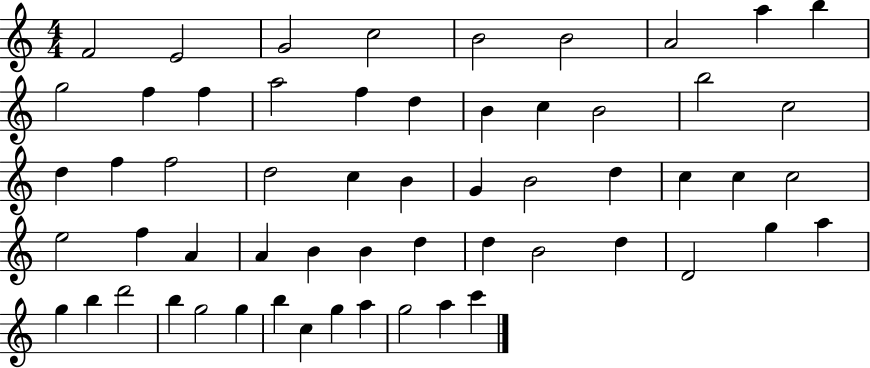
F4/h E4/h G4/h C5/h B4/h B4/h A4/h A5/q B5/q G5/h F5/q F5/q A5/h F5/q D5/q B4/q C5/q B4/h B5/h C5/h D5/q F5/q F5/h D5/h C5/q B4/q G4/q B4/h D5/q C5/q C5/q C5/h E5/h F5/q A4/q A4/q B4/q B4/q D5/q D5/q B4/h D5/q D4/h G5/q A5/q G5/q B5/q D6/h B5/q G5/h G5/q B5/q C5/q G5/q A5/q G5/h A5/q C6/q